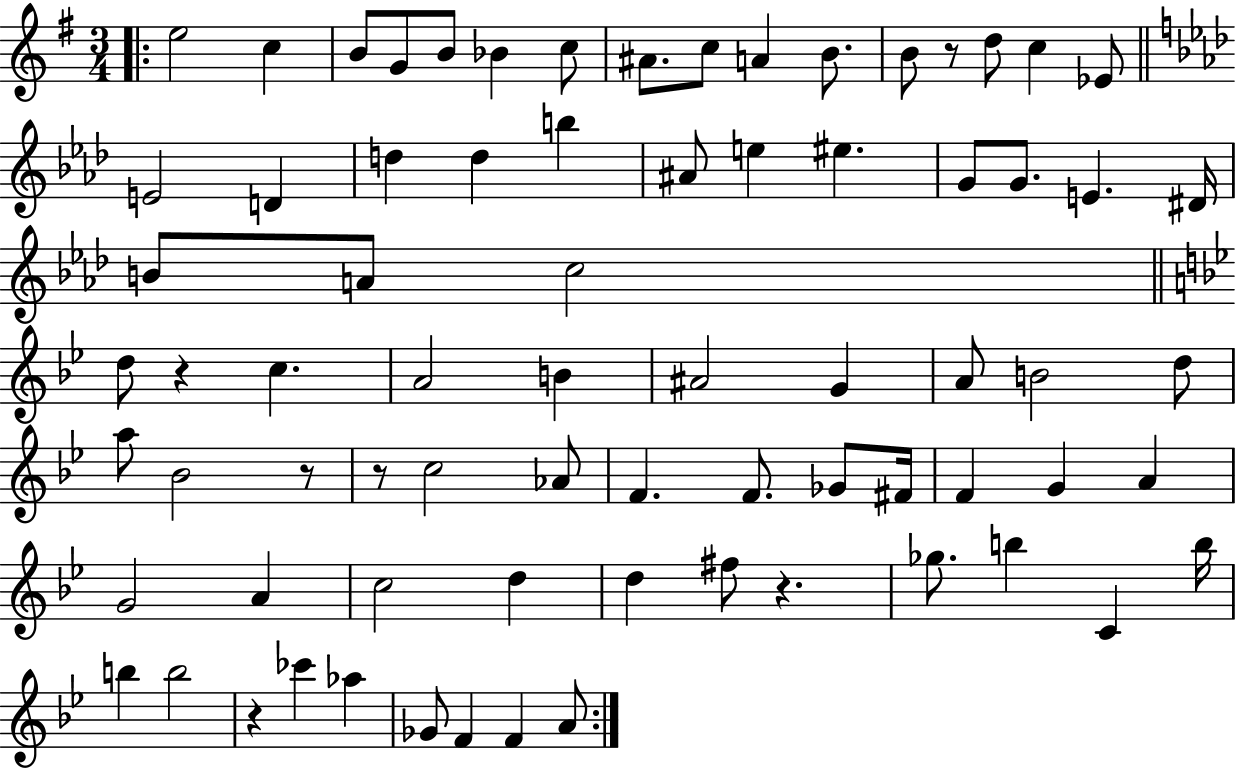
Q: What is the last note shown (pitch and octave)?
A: A4